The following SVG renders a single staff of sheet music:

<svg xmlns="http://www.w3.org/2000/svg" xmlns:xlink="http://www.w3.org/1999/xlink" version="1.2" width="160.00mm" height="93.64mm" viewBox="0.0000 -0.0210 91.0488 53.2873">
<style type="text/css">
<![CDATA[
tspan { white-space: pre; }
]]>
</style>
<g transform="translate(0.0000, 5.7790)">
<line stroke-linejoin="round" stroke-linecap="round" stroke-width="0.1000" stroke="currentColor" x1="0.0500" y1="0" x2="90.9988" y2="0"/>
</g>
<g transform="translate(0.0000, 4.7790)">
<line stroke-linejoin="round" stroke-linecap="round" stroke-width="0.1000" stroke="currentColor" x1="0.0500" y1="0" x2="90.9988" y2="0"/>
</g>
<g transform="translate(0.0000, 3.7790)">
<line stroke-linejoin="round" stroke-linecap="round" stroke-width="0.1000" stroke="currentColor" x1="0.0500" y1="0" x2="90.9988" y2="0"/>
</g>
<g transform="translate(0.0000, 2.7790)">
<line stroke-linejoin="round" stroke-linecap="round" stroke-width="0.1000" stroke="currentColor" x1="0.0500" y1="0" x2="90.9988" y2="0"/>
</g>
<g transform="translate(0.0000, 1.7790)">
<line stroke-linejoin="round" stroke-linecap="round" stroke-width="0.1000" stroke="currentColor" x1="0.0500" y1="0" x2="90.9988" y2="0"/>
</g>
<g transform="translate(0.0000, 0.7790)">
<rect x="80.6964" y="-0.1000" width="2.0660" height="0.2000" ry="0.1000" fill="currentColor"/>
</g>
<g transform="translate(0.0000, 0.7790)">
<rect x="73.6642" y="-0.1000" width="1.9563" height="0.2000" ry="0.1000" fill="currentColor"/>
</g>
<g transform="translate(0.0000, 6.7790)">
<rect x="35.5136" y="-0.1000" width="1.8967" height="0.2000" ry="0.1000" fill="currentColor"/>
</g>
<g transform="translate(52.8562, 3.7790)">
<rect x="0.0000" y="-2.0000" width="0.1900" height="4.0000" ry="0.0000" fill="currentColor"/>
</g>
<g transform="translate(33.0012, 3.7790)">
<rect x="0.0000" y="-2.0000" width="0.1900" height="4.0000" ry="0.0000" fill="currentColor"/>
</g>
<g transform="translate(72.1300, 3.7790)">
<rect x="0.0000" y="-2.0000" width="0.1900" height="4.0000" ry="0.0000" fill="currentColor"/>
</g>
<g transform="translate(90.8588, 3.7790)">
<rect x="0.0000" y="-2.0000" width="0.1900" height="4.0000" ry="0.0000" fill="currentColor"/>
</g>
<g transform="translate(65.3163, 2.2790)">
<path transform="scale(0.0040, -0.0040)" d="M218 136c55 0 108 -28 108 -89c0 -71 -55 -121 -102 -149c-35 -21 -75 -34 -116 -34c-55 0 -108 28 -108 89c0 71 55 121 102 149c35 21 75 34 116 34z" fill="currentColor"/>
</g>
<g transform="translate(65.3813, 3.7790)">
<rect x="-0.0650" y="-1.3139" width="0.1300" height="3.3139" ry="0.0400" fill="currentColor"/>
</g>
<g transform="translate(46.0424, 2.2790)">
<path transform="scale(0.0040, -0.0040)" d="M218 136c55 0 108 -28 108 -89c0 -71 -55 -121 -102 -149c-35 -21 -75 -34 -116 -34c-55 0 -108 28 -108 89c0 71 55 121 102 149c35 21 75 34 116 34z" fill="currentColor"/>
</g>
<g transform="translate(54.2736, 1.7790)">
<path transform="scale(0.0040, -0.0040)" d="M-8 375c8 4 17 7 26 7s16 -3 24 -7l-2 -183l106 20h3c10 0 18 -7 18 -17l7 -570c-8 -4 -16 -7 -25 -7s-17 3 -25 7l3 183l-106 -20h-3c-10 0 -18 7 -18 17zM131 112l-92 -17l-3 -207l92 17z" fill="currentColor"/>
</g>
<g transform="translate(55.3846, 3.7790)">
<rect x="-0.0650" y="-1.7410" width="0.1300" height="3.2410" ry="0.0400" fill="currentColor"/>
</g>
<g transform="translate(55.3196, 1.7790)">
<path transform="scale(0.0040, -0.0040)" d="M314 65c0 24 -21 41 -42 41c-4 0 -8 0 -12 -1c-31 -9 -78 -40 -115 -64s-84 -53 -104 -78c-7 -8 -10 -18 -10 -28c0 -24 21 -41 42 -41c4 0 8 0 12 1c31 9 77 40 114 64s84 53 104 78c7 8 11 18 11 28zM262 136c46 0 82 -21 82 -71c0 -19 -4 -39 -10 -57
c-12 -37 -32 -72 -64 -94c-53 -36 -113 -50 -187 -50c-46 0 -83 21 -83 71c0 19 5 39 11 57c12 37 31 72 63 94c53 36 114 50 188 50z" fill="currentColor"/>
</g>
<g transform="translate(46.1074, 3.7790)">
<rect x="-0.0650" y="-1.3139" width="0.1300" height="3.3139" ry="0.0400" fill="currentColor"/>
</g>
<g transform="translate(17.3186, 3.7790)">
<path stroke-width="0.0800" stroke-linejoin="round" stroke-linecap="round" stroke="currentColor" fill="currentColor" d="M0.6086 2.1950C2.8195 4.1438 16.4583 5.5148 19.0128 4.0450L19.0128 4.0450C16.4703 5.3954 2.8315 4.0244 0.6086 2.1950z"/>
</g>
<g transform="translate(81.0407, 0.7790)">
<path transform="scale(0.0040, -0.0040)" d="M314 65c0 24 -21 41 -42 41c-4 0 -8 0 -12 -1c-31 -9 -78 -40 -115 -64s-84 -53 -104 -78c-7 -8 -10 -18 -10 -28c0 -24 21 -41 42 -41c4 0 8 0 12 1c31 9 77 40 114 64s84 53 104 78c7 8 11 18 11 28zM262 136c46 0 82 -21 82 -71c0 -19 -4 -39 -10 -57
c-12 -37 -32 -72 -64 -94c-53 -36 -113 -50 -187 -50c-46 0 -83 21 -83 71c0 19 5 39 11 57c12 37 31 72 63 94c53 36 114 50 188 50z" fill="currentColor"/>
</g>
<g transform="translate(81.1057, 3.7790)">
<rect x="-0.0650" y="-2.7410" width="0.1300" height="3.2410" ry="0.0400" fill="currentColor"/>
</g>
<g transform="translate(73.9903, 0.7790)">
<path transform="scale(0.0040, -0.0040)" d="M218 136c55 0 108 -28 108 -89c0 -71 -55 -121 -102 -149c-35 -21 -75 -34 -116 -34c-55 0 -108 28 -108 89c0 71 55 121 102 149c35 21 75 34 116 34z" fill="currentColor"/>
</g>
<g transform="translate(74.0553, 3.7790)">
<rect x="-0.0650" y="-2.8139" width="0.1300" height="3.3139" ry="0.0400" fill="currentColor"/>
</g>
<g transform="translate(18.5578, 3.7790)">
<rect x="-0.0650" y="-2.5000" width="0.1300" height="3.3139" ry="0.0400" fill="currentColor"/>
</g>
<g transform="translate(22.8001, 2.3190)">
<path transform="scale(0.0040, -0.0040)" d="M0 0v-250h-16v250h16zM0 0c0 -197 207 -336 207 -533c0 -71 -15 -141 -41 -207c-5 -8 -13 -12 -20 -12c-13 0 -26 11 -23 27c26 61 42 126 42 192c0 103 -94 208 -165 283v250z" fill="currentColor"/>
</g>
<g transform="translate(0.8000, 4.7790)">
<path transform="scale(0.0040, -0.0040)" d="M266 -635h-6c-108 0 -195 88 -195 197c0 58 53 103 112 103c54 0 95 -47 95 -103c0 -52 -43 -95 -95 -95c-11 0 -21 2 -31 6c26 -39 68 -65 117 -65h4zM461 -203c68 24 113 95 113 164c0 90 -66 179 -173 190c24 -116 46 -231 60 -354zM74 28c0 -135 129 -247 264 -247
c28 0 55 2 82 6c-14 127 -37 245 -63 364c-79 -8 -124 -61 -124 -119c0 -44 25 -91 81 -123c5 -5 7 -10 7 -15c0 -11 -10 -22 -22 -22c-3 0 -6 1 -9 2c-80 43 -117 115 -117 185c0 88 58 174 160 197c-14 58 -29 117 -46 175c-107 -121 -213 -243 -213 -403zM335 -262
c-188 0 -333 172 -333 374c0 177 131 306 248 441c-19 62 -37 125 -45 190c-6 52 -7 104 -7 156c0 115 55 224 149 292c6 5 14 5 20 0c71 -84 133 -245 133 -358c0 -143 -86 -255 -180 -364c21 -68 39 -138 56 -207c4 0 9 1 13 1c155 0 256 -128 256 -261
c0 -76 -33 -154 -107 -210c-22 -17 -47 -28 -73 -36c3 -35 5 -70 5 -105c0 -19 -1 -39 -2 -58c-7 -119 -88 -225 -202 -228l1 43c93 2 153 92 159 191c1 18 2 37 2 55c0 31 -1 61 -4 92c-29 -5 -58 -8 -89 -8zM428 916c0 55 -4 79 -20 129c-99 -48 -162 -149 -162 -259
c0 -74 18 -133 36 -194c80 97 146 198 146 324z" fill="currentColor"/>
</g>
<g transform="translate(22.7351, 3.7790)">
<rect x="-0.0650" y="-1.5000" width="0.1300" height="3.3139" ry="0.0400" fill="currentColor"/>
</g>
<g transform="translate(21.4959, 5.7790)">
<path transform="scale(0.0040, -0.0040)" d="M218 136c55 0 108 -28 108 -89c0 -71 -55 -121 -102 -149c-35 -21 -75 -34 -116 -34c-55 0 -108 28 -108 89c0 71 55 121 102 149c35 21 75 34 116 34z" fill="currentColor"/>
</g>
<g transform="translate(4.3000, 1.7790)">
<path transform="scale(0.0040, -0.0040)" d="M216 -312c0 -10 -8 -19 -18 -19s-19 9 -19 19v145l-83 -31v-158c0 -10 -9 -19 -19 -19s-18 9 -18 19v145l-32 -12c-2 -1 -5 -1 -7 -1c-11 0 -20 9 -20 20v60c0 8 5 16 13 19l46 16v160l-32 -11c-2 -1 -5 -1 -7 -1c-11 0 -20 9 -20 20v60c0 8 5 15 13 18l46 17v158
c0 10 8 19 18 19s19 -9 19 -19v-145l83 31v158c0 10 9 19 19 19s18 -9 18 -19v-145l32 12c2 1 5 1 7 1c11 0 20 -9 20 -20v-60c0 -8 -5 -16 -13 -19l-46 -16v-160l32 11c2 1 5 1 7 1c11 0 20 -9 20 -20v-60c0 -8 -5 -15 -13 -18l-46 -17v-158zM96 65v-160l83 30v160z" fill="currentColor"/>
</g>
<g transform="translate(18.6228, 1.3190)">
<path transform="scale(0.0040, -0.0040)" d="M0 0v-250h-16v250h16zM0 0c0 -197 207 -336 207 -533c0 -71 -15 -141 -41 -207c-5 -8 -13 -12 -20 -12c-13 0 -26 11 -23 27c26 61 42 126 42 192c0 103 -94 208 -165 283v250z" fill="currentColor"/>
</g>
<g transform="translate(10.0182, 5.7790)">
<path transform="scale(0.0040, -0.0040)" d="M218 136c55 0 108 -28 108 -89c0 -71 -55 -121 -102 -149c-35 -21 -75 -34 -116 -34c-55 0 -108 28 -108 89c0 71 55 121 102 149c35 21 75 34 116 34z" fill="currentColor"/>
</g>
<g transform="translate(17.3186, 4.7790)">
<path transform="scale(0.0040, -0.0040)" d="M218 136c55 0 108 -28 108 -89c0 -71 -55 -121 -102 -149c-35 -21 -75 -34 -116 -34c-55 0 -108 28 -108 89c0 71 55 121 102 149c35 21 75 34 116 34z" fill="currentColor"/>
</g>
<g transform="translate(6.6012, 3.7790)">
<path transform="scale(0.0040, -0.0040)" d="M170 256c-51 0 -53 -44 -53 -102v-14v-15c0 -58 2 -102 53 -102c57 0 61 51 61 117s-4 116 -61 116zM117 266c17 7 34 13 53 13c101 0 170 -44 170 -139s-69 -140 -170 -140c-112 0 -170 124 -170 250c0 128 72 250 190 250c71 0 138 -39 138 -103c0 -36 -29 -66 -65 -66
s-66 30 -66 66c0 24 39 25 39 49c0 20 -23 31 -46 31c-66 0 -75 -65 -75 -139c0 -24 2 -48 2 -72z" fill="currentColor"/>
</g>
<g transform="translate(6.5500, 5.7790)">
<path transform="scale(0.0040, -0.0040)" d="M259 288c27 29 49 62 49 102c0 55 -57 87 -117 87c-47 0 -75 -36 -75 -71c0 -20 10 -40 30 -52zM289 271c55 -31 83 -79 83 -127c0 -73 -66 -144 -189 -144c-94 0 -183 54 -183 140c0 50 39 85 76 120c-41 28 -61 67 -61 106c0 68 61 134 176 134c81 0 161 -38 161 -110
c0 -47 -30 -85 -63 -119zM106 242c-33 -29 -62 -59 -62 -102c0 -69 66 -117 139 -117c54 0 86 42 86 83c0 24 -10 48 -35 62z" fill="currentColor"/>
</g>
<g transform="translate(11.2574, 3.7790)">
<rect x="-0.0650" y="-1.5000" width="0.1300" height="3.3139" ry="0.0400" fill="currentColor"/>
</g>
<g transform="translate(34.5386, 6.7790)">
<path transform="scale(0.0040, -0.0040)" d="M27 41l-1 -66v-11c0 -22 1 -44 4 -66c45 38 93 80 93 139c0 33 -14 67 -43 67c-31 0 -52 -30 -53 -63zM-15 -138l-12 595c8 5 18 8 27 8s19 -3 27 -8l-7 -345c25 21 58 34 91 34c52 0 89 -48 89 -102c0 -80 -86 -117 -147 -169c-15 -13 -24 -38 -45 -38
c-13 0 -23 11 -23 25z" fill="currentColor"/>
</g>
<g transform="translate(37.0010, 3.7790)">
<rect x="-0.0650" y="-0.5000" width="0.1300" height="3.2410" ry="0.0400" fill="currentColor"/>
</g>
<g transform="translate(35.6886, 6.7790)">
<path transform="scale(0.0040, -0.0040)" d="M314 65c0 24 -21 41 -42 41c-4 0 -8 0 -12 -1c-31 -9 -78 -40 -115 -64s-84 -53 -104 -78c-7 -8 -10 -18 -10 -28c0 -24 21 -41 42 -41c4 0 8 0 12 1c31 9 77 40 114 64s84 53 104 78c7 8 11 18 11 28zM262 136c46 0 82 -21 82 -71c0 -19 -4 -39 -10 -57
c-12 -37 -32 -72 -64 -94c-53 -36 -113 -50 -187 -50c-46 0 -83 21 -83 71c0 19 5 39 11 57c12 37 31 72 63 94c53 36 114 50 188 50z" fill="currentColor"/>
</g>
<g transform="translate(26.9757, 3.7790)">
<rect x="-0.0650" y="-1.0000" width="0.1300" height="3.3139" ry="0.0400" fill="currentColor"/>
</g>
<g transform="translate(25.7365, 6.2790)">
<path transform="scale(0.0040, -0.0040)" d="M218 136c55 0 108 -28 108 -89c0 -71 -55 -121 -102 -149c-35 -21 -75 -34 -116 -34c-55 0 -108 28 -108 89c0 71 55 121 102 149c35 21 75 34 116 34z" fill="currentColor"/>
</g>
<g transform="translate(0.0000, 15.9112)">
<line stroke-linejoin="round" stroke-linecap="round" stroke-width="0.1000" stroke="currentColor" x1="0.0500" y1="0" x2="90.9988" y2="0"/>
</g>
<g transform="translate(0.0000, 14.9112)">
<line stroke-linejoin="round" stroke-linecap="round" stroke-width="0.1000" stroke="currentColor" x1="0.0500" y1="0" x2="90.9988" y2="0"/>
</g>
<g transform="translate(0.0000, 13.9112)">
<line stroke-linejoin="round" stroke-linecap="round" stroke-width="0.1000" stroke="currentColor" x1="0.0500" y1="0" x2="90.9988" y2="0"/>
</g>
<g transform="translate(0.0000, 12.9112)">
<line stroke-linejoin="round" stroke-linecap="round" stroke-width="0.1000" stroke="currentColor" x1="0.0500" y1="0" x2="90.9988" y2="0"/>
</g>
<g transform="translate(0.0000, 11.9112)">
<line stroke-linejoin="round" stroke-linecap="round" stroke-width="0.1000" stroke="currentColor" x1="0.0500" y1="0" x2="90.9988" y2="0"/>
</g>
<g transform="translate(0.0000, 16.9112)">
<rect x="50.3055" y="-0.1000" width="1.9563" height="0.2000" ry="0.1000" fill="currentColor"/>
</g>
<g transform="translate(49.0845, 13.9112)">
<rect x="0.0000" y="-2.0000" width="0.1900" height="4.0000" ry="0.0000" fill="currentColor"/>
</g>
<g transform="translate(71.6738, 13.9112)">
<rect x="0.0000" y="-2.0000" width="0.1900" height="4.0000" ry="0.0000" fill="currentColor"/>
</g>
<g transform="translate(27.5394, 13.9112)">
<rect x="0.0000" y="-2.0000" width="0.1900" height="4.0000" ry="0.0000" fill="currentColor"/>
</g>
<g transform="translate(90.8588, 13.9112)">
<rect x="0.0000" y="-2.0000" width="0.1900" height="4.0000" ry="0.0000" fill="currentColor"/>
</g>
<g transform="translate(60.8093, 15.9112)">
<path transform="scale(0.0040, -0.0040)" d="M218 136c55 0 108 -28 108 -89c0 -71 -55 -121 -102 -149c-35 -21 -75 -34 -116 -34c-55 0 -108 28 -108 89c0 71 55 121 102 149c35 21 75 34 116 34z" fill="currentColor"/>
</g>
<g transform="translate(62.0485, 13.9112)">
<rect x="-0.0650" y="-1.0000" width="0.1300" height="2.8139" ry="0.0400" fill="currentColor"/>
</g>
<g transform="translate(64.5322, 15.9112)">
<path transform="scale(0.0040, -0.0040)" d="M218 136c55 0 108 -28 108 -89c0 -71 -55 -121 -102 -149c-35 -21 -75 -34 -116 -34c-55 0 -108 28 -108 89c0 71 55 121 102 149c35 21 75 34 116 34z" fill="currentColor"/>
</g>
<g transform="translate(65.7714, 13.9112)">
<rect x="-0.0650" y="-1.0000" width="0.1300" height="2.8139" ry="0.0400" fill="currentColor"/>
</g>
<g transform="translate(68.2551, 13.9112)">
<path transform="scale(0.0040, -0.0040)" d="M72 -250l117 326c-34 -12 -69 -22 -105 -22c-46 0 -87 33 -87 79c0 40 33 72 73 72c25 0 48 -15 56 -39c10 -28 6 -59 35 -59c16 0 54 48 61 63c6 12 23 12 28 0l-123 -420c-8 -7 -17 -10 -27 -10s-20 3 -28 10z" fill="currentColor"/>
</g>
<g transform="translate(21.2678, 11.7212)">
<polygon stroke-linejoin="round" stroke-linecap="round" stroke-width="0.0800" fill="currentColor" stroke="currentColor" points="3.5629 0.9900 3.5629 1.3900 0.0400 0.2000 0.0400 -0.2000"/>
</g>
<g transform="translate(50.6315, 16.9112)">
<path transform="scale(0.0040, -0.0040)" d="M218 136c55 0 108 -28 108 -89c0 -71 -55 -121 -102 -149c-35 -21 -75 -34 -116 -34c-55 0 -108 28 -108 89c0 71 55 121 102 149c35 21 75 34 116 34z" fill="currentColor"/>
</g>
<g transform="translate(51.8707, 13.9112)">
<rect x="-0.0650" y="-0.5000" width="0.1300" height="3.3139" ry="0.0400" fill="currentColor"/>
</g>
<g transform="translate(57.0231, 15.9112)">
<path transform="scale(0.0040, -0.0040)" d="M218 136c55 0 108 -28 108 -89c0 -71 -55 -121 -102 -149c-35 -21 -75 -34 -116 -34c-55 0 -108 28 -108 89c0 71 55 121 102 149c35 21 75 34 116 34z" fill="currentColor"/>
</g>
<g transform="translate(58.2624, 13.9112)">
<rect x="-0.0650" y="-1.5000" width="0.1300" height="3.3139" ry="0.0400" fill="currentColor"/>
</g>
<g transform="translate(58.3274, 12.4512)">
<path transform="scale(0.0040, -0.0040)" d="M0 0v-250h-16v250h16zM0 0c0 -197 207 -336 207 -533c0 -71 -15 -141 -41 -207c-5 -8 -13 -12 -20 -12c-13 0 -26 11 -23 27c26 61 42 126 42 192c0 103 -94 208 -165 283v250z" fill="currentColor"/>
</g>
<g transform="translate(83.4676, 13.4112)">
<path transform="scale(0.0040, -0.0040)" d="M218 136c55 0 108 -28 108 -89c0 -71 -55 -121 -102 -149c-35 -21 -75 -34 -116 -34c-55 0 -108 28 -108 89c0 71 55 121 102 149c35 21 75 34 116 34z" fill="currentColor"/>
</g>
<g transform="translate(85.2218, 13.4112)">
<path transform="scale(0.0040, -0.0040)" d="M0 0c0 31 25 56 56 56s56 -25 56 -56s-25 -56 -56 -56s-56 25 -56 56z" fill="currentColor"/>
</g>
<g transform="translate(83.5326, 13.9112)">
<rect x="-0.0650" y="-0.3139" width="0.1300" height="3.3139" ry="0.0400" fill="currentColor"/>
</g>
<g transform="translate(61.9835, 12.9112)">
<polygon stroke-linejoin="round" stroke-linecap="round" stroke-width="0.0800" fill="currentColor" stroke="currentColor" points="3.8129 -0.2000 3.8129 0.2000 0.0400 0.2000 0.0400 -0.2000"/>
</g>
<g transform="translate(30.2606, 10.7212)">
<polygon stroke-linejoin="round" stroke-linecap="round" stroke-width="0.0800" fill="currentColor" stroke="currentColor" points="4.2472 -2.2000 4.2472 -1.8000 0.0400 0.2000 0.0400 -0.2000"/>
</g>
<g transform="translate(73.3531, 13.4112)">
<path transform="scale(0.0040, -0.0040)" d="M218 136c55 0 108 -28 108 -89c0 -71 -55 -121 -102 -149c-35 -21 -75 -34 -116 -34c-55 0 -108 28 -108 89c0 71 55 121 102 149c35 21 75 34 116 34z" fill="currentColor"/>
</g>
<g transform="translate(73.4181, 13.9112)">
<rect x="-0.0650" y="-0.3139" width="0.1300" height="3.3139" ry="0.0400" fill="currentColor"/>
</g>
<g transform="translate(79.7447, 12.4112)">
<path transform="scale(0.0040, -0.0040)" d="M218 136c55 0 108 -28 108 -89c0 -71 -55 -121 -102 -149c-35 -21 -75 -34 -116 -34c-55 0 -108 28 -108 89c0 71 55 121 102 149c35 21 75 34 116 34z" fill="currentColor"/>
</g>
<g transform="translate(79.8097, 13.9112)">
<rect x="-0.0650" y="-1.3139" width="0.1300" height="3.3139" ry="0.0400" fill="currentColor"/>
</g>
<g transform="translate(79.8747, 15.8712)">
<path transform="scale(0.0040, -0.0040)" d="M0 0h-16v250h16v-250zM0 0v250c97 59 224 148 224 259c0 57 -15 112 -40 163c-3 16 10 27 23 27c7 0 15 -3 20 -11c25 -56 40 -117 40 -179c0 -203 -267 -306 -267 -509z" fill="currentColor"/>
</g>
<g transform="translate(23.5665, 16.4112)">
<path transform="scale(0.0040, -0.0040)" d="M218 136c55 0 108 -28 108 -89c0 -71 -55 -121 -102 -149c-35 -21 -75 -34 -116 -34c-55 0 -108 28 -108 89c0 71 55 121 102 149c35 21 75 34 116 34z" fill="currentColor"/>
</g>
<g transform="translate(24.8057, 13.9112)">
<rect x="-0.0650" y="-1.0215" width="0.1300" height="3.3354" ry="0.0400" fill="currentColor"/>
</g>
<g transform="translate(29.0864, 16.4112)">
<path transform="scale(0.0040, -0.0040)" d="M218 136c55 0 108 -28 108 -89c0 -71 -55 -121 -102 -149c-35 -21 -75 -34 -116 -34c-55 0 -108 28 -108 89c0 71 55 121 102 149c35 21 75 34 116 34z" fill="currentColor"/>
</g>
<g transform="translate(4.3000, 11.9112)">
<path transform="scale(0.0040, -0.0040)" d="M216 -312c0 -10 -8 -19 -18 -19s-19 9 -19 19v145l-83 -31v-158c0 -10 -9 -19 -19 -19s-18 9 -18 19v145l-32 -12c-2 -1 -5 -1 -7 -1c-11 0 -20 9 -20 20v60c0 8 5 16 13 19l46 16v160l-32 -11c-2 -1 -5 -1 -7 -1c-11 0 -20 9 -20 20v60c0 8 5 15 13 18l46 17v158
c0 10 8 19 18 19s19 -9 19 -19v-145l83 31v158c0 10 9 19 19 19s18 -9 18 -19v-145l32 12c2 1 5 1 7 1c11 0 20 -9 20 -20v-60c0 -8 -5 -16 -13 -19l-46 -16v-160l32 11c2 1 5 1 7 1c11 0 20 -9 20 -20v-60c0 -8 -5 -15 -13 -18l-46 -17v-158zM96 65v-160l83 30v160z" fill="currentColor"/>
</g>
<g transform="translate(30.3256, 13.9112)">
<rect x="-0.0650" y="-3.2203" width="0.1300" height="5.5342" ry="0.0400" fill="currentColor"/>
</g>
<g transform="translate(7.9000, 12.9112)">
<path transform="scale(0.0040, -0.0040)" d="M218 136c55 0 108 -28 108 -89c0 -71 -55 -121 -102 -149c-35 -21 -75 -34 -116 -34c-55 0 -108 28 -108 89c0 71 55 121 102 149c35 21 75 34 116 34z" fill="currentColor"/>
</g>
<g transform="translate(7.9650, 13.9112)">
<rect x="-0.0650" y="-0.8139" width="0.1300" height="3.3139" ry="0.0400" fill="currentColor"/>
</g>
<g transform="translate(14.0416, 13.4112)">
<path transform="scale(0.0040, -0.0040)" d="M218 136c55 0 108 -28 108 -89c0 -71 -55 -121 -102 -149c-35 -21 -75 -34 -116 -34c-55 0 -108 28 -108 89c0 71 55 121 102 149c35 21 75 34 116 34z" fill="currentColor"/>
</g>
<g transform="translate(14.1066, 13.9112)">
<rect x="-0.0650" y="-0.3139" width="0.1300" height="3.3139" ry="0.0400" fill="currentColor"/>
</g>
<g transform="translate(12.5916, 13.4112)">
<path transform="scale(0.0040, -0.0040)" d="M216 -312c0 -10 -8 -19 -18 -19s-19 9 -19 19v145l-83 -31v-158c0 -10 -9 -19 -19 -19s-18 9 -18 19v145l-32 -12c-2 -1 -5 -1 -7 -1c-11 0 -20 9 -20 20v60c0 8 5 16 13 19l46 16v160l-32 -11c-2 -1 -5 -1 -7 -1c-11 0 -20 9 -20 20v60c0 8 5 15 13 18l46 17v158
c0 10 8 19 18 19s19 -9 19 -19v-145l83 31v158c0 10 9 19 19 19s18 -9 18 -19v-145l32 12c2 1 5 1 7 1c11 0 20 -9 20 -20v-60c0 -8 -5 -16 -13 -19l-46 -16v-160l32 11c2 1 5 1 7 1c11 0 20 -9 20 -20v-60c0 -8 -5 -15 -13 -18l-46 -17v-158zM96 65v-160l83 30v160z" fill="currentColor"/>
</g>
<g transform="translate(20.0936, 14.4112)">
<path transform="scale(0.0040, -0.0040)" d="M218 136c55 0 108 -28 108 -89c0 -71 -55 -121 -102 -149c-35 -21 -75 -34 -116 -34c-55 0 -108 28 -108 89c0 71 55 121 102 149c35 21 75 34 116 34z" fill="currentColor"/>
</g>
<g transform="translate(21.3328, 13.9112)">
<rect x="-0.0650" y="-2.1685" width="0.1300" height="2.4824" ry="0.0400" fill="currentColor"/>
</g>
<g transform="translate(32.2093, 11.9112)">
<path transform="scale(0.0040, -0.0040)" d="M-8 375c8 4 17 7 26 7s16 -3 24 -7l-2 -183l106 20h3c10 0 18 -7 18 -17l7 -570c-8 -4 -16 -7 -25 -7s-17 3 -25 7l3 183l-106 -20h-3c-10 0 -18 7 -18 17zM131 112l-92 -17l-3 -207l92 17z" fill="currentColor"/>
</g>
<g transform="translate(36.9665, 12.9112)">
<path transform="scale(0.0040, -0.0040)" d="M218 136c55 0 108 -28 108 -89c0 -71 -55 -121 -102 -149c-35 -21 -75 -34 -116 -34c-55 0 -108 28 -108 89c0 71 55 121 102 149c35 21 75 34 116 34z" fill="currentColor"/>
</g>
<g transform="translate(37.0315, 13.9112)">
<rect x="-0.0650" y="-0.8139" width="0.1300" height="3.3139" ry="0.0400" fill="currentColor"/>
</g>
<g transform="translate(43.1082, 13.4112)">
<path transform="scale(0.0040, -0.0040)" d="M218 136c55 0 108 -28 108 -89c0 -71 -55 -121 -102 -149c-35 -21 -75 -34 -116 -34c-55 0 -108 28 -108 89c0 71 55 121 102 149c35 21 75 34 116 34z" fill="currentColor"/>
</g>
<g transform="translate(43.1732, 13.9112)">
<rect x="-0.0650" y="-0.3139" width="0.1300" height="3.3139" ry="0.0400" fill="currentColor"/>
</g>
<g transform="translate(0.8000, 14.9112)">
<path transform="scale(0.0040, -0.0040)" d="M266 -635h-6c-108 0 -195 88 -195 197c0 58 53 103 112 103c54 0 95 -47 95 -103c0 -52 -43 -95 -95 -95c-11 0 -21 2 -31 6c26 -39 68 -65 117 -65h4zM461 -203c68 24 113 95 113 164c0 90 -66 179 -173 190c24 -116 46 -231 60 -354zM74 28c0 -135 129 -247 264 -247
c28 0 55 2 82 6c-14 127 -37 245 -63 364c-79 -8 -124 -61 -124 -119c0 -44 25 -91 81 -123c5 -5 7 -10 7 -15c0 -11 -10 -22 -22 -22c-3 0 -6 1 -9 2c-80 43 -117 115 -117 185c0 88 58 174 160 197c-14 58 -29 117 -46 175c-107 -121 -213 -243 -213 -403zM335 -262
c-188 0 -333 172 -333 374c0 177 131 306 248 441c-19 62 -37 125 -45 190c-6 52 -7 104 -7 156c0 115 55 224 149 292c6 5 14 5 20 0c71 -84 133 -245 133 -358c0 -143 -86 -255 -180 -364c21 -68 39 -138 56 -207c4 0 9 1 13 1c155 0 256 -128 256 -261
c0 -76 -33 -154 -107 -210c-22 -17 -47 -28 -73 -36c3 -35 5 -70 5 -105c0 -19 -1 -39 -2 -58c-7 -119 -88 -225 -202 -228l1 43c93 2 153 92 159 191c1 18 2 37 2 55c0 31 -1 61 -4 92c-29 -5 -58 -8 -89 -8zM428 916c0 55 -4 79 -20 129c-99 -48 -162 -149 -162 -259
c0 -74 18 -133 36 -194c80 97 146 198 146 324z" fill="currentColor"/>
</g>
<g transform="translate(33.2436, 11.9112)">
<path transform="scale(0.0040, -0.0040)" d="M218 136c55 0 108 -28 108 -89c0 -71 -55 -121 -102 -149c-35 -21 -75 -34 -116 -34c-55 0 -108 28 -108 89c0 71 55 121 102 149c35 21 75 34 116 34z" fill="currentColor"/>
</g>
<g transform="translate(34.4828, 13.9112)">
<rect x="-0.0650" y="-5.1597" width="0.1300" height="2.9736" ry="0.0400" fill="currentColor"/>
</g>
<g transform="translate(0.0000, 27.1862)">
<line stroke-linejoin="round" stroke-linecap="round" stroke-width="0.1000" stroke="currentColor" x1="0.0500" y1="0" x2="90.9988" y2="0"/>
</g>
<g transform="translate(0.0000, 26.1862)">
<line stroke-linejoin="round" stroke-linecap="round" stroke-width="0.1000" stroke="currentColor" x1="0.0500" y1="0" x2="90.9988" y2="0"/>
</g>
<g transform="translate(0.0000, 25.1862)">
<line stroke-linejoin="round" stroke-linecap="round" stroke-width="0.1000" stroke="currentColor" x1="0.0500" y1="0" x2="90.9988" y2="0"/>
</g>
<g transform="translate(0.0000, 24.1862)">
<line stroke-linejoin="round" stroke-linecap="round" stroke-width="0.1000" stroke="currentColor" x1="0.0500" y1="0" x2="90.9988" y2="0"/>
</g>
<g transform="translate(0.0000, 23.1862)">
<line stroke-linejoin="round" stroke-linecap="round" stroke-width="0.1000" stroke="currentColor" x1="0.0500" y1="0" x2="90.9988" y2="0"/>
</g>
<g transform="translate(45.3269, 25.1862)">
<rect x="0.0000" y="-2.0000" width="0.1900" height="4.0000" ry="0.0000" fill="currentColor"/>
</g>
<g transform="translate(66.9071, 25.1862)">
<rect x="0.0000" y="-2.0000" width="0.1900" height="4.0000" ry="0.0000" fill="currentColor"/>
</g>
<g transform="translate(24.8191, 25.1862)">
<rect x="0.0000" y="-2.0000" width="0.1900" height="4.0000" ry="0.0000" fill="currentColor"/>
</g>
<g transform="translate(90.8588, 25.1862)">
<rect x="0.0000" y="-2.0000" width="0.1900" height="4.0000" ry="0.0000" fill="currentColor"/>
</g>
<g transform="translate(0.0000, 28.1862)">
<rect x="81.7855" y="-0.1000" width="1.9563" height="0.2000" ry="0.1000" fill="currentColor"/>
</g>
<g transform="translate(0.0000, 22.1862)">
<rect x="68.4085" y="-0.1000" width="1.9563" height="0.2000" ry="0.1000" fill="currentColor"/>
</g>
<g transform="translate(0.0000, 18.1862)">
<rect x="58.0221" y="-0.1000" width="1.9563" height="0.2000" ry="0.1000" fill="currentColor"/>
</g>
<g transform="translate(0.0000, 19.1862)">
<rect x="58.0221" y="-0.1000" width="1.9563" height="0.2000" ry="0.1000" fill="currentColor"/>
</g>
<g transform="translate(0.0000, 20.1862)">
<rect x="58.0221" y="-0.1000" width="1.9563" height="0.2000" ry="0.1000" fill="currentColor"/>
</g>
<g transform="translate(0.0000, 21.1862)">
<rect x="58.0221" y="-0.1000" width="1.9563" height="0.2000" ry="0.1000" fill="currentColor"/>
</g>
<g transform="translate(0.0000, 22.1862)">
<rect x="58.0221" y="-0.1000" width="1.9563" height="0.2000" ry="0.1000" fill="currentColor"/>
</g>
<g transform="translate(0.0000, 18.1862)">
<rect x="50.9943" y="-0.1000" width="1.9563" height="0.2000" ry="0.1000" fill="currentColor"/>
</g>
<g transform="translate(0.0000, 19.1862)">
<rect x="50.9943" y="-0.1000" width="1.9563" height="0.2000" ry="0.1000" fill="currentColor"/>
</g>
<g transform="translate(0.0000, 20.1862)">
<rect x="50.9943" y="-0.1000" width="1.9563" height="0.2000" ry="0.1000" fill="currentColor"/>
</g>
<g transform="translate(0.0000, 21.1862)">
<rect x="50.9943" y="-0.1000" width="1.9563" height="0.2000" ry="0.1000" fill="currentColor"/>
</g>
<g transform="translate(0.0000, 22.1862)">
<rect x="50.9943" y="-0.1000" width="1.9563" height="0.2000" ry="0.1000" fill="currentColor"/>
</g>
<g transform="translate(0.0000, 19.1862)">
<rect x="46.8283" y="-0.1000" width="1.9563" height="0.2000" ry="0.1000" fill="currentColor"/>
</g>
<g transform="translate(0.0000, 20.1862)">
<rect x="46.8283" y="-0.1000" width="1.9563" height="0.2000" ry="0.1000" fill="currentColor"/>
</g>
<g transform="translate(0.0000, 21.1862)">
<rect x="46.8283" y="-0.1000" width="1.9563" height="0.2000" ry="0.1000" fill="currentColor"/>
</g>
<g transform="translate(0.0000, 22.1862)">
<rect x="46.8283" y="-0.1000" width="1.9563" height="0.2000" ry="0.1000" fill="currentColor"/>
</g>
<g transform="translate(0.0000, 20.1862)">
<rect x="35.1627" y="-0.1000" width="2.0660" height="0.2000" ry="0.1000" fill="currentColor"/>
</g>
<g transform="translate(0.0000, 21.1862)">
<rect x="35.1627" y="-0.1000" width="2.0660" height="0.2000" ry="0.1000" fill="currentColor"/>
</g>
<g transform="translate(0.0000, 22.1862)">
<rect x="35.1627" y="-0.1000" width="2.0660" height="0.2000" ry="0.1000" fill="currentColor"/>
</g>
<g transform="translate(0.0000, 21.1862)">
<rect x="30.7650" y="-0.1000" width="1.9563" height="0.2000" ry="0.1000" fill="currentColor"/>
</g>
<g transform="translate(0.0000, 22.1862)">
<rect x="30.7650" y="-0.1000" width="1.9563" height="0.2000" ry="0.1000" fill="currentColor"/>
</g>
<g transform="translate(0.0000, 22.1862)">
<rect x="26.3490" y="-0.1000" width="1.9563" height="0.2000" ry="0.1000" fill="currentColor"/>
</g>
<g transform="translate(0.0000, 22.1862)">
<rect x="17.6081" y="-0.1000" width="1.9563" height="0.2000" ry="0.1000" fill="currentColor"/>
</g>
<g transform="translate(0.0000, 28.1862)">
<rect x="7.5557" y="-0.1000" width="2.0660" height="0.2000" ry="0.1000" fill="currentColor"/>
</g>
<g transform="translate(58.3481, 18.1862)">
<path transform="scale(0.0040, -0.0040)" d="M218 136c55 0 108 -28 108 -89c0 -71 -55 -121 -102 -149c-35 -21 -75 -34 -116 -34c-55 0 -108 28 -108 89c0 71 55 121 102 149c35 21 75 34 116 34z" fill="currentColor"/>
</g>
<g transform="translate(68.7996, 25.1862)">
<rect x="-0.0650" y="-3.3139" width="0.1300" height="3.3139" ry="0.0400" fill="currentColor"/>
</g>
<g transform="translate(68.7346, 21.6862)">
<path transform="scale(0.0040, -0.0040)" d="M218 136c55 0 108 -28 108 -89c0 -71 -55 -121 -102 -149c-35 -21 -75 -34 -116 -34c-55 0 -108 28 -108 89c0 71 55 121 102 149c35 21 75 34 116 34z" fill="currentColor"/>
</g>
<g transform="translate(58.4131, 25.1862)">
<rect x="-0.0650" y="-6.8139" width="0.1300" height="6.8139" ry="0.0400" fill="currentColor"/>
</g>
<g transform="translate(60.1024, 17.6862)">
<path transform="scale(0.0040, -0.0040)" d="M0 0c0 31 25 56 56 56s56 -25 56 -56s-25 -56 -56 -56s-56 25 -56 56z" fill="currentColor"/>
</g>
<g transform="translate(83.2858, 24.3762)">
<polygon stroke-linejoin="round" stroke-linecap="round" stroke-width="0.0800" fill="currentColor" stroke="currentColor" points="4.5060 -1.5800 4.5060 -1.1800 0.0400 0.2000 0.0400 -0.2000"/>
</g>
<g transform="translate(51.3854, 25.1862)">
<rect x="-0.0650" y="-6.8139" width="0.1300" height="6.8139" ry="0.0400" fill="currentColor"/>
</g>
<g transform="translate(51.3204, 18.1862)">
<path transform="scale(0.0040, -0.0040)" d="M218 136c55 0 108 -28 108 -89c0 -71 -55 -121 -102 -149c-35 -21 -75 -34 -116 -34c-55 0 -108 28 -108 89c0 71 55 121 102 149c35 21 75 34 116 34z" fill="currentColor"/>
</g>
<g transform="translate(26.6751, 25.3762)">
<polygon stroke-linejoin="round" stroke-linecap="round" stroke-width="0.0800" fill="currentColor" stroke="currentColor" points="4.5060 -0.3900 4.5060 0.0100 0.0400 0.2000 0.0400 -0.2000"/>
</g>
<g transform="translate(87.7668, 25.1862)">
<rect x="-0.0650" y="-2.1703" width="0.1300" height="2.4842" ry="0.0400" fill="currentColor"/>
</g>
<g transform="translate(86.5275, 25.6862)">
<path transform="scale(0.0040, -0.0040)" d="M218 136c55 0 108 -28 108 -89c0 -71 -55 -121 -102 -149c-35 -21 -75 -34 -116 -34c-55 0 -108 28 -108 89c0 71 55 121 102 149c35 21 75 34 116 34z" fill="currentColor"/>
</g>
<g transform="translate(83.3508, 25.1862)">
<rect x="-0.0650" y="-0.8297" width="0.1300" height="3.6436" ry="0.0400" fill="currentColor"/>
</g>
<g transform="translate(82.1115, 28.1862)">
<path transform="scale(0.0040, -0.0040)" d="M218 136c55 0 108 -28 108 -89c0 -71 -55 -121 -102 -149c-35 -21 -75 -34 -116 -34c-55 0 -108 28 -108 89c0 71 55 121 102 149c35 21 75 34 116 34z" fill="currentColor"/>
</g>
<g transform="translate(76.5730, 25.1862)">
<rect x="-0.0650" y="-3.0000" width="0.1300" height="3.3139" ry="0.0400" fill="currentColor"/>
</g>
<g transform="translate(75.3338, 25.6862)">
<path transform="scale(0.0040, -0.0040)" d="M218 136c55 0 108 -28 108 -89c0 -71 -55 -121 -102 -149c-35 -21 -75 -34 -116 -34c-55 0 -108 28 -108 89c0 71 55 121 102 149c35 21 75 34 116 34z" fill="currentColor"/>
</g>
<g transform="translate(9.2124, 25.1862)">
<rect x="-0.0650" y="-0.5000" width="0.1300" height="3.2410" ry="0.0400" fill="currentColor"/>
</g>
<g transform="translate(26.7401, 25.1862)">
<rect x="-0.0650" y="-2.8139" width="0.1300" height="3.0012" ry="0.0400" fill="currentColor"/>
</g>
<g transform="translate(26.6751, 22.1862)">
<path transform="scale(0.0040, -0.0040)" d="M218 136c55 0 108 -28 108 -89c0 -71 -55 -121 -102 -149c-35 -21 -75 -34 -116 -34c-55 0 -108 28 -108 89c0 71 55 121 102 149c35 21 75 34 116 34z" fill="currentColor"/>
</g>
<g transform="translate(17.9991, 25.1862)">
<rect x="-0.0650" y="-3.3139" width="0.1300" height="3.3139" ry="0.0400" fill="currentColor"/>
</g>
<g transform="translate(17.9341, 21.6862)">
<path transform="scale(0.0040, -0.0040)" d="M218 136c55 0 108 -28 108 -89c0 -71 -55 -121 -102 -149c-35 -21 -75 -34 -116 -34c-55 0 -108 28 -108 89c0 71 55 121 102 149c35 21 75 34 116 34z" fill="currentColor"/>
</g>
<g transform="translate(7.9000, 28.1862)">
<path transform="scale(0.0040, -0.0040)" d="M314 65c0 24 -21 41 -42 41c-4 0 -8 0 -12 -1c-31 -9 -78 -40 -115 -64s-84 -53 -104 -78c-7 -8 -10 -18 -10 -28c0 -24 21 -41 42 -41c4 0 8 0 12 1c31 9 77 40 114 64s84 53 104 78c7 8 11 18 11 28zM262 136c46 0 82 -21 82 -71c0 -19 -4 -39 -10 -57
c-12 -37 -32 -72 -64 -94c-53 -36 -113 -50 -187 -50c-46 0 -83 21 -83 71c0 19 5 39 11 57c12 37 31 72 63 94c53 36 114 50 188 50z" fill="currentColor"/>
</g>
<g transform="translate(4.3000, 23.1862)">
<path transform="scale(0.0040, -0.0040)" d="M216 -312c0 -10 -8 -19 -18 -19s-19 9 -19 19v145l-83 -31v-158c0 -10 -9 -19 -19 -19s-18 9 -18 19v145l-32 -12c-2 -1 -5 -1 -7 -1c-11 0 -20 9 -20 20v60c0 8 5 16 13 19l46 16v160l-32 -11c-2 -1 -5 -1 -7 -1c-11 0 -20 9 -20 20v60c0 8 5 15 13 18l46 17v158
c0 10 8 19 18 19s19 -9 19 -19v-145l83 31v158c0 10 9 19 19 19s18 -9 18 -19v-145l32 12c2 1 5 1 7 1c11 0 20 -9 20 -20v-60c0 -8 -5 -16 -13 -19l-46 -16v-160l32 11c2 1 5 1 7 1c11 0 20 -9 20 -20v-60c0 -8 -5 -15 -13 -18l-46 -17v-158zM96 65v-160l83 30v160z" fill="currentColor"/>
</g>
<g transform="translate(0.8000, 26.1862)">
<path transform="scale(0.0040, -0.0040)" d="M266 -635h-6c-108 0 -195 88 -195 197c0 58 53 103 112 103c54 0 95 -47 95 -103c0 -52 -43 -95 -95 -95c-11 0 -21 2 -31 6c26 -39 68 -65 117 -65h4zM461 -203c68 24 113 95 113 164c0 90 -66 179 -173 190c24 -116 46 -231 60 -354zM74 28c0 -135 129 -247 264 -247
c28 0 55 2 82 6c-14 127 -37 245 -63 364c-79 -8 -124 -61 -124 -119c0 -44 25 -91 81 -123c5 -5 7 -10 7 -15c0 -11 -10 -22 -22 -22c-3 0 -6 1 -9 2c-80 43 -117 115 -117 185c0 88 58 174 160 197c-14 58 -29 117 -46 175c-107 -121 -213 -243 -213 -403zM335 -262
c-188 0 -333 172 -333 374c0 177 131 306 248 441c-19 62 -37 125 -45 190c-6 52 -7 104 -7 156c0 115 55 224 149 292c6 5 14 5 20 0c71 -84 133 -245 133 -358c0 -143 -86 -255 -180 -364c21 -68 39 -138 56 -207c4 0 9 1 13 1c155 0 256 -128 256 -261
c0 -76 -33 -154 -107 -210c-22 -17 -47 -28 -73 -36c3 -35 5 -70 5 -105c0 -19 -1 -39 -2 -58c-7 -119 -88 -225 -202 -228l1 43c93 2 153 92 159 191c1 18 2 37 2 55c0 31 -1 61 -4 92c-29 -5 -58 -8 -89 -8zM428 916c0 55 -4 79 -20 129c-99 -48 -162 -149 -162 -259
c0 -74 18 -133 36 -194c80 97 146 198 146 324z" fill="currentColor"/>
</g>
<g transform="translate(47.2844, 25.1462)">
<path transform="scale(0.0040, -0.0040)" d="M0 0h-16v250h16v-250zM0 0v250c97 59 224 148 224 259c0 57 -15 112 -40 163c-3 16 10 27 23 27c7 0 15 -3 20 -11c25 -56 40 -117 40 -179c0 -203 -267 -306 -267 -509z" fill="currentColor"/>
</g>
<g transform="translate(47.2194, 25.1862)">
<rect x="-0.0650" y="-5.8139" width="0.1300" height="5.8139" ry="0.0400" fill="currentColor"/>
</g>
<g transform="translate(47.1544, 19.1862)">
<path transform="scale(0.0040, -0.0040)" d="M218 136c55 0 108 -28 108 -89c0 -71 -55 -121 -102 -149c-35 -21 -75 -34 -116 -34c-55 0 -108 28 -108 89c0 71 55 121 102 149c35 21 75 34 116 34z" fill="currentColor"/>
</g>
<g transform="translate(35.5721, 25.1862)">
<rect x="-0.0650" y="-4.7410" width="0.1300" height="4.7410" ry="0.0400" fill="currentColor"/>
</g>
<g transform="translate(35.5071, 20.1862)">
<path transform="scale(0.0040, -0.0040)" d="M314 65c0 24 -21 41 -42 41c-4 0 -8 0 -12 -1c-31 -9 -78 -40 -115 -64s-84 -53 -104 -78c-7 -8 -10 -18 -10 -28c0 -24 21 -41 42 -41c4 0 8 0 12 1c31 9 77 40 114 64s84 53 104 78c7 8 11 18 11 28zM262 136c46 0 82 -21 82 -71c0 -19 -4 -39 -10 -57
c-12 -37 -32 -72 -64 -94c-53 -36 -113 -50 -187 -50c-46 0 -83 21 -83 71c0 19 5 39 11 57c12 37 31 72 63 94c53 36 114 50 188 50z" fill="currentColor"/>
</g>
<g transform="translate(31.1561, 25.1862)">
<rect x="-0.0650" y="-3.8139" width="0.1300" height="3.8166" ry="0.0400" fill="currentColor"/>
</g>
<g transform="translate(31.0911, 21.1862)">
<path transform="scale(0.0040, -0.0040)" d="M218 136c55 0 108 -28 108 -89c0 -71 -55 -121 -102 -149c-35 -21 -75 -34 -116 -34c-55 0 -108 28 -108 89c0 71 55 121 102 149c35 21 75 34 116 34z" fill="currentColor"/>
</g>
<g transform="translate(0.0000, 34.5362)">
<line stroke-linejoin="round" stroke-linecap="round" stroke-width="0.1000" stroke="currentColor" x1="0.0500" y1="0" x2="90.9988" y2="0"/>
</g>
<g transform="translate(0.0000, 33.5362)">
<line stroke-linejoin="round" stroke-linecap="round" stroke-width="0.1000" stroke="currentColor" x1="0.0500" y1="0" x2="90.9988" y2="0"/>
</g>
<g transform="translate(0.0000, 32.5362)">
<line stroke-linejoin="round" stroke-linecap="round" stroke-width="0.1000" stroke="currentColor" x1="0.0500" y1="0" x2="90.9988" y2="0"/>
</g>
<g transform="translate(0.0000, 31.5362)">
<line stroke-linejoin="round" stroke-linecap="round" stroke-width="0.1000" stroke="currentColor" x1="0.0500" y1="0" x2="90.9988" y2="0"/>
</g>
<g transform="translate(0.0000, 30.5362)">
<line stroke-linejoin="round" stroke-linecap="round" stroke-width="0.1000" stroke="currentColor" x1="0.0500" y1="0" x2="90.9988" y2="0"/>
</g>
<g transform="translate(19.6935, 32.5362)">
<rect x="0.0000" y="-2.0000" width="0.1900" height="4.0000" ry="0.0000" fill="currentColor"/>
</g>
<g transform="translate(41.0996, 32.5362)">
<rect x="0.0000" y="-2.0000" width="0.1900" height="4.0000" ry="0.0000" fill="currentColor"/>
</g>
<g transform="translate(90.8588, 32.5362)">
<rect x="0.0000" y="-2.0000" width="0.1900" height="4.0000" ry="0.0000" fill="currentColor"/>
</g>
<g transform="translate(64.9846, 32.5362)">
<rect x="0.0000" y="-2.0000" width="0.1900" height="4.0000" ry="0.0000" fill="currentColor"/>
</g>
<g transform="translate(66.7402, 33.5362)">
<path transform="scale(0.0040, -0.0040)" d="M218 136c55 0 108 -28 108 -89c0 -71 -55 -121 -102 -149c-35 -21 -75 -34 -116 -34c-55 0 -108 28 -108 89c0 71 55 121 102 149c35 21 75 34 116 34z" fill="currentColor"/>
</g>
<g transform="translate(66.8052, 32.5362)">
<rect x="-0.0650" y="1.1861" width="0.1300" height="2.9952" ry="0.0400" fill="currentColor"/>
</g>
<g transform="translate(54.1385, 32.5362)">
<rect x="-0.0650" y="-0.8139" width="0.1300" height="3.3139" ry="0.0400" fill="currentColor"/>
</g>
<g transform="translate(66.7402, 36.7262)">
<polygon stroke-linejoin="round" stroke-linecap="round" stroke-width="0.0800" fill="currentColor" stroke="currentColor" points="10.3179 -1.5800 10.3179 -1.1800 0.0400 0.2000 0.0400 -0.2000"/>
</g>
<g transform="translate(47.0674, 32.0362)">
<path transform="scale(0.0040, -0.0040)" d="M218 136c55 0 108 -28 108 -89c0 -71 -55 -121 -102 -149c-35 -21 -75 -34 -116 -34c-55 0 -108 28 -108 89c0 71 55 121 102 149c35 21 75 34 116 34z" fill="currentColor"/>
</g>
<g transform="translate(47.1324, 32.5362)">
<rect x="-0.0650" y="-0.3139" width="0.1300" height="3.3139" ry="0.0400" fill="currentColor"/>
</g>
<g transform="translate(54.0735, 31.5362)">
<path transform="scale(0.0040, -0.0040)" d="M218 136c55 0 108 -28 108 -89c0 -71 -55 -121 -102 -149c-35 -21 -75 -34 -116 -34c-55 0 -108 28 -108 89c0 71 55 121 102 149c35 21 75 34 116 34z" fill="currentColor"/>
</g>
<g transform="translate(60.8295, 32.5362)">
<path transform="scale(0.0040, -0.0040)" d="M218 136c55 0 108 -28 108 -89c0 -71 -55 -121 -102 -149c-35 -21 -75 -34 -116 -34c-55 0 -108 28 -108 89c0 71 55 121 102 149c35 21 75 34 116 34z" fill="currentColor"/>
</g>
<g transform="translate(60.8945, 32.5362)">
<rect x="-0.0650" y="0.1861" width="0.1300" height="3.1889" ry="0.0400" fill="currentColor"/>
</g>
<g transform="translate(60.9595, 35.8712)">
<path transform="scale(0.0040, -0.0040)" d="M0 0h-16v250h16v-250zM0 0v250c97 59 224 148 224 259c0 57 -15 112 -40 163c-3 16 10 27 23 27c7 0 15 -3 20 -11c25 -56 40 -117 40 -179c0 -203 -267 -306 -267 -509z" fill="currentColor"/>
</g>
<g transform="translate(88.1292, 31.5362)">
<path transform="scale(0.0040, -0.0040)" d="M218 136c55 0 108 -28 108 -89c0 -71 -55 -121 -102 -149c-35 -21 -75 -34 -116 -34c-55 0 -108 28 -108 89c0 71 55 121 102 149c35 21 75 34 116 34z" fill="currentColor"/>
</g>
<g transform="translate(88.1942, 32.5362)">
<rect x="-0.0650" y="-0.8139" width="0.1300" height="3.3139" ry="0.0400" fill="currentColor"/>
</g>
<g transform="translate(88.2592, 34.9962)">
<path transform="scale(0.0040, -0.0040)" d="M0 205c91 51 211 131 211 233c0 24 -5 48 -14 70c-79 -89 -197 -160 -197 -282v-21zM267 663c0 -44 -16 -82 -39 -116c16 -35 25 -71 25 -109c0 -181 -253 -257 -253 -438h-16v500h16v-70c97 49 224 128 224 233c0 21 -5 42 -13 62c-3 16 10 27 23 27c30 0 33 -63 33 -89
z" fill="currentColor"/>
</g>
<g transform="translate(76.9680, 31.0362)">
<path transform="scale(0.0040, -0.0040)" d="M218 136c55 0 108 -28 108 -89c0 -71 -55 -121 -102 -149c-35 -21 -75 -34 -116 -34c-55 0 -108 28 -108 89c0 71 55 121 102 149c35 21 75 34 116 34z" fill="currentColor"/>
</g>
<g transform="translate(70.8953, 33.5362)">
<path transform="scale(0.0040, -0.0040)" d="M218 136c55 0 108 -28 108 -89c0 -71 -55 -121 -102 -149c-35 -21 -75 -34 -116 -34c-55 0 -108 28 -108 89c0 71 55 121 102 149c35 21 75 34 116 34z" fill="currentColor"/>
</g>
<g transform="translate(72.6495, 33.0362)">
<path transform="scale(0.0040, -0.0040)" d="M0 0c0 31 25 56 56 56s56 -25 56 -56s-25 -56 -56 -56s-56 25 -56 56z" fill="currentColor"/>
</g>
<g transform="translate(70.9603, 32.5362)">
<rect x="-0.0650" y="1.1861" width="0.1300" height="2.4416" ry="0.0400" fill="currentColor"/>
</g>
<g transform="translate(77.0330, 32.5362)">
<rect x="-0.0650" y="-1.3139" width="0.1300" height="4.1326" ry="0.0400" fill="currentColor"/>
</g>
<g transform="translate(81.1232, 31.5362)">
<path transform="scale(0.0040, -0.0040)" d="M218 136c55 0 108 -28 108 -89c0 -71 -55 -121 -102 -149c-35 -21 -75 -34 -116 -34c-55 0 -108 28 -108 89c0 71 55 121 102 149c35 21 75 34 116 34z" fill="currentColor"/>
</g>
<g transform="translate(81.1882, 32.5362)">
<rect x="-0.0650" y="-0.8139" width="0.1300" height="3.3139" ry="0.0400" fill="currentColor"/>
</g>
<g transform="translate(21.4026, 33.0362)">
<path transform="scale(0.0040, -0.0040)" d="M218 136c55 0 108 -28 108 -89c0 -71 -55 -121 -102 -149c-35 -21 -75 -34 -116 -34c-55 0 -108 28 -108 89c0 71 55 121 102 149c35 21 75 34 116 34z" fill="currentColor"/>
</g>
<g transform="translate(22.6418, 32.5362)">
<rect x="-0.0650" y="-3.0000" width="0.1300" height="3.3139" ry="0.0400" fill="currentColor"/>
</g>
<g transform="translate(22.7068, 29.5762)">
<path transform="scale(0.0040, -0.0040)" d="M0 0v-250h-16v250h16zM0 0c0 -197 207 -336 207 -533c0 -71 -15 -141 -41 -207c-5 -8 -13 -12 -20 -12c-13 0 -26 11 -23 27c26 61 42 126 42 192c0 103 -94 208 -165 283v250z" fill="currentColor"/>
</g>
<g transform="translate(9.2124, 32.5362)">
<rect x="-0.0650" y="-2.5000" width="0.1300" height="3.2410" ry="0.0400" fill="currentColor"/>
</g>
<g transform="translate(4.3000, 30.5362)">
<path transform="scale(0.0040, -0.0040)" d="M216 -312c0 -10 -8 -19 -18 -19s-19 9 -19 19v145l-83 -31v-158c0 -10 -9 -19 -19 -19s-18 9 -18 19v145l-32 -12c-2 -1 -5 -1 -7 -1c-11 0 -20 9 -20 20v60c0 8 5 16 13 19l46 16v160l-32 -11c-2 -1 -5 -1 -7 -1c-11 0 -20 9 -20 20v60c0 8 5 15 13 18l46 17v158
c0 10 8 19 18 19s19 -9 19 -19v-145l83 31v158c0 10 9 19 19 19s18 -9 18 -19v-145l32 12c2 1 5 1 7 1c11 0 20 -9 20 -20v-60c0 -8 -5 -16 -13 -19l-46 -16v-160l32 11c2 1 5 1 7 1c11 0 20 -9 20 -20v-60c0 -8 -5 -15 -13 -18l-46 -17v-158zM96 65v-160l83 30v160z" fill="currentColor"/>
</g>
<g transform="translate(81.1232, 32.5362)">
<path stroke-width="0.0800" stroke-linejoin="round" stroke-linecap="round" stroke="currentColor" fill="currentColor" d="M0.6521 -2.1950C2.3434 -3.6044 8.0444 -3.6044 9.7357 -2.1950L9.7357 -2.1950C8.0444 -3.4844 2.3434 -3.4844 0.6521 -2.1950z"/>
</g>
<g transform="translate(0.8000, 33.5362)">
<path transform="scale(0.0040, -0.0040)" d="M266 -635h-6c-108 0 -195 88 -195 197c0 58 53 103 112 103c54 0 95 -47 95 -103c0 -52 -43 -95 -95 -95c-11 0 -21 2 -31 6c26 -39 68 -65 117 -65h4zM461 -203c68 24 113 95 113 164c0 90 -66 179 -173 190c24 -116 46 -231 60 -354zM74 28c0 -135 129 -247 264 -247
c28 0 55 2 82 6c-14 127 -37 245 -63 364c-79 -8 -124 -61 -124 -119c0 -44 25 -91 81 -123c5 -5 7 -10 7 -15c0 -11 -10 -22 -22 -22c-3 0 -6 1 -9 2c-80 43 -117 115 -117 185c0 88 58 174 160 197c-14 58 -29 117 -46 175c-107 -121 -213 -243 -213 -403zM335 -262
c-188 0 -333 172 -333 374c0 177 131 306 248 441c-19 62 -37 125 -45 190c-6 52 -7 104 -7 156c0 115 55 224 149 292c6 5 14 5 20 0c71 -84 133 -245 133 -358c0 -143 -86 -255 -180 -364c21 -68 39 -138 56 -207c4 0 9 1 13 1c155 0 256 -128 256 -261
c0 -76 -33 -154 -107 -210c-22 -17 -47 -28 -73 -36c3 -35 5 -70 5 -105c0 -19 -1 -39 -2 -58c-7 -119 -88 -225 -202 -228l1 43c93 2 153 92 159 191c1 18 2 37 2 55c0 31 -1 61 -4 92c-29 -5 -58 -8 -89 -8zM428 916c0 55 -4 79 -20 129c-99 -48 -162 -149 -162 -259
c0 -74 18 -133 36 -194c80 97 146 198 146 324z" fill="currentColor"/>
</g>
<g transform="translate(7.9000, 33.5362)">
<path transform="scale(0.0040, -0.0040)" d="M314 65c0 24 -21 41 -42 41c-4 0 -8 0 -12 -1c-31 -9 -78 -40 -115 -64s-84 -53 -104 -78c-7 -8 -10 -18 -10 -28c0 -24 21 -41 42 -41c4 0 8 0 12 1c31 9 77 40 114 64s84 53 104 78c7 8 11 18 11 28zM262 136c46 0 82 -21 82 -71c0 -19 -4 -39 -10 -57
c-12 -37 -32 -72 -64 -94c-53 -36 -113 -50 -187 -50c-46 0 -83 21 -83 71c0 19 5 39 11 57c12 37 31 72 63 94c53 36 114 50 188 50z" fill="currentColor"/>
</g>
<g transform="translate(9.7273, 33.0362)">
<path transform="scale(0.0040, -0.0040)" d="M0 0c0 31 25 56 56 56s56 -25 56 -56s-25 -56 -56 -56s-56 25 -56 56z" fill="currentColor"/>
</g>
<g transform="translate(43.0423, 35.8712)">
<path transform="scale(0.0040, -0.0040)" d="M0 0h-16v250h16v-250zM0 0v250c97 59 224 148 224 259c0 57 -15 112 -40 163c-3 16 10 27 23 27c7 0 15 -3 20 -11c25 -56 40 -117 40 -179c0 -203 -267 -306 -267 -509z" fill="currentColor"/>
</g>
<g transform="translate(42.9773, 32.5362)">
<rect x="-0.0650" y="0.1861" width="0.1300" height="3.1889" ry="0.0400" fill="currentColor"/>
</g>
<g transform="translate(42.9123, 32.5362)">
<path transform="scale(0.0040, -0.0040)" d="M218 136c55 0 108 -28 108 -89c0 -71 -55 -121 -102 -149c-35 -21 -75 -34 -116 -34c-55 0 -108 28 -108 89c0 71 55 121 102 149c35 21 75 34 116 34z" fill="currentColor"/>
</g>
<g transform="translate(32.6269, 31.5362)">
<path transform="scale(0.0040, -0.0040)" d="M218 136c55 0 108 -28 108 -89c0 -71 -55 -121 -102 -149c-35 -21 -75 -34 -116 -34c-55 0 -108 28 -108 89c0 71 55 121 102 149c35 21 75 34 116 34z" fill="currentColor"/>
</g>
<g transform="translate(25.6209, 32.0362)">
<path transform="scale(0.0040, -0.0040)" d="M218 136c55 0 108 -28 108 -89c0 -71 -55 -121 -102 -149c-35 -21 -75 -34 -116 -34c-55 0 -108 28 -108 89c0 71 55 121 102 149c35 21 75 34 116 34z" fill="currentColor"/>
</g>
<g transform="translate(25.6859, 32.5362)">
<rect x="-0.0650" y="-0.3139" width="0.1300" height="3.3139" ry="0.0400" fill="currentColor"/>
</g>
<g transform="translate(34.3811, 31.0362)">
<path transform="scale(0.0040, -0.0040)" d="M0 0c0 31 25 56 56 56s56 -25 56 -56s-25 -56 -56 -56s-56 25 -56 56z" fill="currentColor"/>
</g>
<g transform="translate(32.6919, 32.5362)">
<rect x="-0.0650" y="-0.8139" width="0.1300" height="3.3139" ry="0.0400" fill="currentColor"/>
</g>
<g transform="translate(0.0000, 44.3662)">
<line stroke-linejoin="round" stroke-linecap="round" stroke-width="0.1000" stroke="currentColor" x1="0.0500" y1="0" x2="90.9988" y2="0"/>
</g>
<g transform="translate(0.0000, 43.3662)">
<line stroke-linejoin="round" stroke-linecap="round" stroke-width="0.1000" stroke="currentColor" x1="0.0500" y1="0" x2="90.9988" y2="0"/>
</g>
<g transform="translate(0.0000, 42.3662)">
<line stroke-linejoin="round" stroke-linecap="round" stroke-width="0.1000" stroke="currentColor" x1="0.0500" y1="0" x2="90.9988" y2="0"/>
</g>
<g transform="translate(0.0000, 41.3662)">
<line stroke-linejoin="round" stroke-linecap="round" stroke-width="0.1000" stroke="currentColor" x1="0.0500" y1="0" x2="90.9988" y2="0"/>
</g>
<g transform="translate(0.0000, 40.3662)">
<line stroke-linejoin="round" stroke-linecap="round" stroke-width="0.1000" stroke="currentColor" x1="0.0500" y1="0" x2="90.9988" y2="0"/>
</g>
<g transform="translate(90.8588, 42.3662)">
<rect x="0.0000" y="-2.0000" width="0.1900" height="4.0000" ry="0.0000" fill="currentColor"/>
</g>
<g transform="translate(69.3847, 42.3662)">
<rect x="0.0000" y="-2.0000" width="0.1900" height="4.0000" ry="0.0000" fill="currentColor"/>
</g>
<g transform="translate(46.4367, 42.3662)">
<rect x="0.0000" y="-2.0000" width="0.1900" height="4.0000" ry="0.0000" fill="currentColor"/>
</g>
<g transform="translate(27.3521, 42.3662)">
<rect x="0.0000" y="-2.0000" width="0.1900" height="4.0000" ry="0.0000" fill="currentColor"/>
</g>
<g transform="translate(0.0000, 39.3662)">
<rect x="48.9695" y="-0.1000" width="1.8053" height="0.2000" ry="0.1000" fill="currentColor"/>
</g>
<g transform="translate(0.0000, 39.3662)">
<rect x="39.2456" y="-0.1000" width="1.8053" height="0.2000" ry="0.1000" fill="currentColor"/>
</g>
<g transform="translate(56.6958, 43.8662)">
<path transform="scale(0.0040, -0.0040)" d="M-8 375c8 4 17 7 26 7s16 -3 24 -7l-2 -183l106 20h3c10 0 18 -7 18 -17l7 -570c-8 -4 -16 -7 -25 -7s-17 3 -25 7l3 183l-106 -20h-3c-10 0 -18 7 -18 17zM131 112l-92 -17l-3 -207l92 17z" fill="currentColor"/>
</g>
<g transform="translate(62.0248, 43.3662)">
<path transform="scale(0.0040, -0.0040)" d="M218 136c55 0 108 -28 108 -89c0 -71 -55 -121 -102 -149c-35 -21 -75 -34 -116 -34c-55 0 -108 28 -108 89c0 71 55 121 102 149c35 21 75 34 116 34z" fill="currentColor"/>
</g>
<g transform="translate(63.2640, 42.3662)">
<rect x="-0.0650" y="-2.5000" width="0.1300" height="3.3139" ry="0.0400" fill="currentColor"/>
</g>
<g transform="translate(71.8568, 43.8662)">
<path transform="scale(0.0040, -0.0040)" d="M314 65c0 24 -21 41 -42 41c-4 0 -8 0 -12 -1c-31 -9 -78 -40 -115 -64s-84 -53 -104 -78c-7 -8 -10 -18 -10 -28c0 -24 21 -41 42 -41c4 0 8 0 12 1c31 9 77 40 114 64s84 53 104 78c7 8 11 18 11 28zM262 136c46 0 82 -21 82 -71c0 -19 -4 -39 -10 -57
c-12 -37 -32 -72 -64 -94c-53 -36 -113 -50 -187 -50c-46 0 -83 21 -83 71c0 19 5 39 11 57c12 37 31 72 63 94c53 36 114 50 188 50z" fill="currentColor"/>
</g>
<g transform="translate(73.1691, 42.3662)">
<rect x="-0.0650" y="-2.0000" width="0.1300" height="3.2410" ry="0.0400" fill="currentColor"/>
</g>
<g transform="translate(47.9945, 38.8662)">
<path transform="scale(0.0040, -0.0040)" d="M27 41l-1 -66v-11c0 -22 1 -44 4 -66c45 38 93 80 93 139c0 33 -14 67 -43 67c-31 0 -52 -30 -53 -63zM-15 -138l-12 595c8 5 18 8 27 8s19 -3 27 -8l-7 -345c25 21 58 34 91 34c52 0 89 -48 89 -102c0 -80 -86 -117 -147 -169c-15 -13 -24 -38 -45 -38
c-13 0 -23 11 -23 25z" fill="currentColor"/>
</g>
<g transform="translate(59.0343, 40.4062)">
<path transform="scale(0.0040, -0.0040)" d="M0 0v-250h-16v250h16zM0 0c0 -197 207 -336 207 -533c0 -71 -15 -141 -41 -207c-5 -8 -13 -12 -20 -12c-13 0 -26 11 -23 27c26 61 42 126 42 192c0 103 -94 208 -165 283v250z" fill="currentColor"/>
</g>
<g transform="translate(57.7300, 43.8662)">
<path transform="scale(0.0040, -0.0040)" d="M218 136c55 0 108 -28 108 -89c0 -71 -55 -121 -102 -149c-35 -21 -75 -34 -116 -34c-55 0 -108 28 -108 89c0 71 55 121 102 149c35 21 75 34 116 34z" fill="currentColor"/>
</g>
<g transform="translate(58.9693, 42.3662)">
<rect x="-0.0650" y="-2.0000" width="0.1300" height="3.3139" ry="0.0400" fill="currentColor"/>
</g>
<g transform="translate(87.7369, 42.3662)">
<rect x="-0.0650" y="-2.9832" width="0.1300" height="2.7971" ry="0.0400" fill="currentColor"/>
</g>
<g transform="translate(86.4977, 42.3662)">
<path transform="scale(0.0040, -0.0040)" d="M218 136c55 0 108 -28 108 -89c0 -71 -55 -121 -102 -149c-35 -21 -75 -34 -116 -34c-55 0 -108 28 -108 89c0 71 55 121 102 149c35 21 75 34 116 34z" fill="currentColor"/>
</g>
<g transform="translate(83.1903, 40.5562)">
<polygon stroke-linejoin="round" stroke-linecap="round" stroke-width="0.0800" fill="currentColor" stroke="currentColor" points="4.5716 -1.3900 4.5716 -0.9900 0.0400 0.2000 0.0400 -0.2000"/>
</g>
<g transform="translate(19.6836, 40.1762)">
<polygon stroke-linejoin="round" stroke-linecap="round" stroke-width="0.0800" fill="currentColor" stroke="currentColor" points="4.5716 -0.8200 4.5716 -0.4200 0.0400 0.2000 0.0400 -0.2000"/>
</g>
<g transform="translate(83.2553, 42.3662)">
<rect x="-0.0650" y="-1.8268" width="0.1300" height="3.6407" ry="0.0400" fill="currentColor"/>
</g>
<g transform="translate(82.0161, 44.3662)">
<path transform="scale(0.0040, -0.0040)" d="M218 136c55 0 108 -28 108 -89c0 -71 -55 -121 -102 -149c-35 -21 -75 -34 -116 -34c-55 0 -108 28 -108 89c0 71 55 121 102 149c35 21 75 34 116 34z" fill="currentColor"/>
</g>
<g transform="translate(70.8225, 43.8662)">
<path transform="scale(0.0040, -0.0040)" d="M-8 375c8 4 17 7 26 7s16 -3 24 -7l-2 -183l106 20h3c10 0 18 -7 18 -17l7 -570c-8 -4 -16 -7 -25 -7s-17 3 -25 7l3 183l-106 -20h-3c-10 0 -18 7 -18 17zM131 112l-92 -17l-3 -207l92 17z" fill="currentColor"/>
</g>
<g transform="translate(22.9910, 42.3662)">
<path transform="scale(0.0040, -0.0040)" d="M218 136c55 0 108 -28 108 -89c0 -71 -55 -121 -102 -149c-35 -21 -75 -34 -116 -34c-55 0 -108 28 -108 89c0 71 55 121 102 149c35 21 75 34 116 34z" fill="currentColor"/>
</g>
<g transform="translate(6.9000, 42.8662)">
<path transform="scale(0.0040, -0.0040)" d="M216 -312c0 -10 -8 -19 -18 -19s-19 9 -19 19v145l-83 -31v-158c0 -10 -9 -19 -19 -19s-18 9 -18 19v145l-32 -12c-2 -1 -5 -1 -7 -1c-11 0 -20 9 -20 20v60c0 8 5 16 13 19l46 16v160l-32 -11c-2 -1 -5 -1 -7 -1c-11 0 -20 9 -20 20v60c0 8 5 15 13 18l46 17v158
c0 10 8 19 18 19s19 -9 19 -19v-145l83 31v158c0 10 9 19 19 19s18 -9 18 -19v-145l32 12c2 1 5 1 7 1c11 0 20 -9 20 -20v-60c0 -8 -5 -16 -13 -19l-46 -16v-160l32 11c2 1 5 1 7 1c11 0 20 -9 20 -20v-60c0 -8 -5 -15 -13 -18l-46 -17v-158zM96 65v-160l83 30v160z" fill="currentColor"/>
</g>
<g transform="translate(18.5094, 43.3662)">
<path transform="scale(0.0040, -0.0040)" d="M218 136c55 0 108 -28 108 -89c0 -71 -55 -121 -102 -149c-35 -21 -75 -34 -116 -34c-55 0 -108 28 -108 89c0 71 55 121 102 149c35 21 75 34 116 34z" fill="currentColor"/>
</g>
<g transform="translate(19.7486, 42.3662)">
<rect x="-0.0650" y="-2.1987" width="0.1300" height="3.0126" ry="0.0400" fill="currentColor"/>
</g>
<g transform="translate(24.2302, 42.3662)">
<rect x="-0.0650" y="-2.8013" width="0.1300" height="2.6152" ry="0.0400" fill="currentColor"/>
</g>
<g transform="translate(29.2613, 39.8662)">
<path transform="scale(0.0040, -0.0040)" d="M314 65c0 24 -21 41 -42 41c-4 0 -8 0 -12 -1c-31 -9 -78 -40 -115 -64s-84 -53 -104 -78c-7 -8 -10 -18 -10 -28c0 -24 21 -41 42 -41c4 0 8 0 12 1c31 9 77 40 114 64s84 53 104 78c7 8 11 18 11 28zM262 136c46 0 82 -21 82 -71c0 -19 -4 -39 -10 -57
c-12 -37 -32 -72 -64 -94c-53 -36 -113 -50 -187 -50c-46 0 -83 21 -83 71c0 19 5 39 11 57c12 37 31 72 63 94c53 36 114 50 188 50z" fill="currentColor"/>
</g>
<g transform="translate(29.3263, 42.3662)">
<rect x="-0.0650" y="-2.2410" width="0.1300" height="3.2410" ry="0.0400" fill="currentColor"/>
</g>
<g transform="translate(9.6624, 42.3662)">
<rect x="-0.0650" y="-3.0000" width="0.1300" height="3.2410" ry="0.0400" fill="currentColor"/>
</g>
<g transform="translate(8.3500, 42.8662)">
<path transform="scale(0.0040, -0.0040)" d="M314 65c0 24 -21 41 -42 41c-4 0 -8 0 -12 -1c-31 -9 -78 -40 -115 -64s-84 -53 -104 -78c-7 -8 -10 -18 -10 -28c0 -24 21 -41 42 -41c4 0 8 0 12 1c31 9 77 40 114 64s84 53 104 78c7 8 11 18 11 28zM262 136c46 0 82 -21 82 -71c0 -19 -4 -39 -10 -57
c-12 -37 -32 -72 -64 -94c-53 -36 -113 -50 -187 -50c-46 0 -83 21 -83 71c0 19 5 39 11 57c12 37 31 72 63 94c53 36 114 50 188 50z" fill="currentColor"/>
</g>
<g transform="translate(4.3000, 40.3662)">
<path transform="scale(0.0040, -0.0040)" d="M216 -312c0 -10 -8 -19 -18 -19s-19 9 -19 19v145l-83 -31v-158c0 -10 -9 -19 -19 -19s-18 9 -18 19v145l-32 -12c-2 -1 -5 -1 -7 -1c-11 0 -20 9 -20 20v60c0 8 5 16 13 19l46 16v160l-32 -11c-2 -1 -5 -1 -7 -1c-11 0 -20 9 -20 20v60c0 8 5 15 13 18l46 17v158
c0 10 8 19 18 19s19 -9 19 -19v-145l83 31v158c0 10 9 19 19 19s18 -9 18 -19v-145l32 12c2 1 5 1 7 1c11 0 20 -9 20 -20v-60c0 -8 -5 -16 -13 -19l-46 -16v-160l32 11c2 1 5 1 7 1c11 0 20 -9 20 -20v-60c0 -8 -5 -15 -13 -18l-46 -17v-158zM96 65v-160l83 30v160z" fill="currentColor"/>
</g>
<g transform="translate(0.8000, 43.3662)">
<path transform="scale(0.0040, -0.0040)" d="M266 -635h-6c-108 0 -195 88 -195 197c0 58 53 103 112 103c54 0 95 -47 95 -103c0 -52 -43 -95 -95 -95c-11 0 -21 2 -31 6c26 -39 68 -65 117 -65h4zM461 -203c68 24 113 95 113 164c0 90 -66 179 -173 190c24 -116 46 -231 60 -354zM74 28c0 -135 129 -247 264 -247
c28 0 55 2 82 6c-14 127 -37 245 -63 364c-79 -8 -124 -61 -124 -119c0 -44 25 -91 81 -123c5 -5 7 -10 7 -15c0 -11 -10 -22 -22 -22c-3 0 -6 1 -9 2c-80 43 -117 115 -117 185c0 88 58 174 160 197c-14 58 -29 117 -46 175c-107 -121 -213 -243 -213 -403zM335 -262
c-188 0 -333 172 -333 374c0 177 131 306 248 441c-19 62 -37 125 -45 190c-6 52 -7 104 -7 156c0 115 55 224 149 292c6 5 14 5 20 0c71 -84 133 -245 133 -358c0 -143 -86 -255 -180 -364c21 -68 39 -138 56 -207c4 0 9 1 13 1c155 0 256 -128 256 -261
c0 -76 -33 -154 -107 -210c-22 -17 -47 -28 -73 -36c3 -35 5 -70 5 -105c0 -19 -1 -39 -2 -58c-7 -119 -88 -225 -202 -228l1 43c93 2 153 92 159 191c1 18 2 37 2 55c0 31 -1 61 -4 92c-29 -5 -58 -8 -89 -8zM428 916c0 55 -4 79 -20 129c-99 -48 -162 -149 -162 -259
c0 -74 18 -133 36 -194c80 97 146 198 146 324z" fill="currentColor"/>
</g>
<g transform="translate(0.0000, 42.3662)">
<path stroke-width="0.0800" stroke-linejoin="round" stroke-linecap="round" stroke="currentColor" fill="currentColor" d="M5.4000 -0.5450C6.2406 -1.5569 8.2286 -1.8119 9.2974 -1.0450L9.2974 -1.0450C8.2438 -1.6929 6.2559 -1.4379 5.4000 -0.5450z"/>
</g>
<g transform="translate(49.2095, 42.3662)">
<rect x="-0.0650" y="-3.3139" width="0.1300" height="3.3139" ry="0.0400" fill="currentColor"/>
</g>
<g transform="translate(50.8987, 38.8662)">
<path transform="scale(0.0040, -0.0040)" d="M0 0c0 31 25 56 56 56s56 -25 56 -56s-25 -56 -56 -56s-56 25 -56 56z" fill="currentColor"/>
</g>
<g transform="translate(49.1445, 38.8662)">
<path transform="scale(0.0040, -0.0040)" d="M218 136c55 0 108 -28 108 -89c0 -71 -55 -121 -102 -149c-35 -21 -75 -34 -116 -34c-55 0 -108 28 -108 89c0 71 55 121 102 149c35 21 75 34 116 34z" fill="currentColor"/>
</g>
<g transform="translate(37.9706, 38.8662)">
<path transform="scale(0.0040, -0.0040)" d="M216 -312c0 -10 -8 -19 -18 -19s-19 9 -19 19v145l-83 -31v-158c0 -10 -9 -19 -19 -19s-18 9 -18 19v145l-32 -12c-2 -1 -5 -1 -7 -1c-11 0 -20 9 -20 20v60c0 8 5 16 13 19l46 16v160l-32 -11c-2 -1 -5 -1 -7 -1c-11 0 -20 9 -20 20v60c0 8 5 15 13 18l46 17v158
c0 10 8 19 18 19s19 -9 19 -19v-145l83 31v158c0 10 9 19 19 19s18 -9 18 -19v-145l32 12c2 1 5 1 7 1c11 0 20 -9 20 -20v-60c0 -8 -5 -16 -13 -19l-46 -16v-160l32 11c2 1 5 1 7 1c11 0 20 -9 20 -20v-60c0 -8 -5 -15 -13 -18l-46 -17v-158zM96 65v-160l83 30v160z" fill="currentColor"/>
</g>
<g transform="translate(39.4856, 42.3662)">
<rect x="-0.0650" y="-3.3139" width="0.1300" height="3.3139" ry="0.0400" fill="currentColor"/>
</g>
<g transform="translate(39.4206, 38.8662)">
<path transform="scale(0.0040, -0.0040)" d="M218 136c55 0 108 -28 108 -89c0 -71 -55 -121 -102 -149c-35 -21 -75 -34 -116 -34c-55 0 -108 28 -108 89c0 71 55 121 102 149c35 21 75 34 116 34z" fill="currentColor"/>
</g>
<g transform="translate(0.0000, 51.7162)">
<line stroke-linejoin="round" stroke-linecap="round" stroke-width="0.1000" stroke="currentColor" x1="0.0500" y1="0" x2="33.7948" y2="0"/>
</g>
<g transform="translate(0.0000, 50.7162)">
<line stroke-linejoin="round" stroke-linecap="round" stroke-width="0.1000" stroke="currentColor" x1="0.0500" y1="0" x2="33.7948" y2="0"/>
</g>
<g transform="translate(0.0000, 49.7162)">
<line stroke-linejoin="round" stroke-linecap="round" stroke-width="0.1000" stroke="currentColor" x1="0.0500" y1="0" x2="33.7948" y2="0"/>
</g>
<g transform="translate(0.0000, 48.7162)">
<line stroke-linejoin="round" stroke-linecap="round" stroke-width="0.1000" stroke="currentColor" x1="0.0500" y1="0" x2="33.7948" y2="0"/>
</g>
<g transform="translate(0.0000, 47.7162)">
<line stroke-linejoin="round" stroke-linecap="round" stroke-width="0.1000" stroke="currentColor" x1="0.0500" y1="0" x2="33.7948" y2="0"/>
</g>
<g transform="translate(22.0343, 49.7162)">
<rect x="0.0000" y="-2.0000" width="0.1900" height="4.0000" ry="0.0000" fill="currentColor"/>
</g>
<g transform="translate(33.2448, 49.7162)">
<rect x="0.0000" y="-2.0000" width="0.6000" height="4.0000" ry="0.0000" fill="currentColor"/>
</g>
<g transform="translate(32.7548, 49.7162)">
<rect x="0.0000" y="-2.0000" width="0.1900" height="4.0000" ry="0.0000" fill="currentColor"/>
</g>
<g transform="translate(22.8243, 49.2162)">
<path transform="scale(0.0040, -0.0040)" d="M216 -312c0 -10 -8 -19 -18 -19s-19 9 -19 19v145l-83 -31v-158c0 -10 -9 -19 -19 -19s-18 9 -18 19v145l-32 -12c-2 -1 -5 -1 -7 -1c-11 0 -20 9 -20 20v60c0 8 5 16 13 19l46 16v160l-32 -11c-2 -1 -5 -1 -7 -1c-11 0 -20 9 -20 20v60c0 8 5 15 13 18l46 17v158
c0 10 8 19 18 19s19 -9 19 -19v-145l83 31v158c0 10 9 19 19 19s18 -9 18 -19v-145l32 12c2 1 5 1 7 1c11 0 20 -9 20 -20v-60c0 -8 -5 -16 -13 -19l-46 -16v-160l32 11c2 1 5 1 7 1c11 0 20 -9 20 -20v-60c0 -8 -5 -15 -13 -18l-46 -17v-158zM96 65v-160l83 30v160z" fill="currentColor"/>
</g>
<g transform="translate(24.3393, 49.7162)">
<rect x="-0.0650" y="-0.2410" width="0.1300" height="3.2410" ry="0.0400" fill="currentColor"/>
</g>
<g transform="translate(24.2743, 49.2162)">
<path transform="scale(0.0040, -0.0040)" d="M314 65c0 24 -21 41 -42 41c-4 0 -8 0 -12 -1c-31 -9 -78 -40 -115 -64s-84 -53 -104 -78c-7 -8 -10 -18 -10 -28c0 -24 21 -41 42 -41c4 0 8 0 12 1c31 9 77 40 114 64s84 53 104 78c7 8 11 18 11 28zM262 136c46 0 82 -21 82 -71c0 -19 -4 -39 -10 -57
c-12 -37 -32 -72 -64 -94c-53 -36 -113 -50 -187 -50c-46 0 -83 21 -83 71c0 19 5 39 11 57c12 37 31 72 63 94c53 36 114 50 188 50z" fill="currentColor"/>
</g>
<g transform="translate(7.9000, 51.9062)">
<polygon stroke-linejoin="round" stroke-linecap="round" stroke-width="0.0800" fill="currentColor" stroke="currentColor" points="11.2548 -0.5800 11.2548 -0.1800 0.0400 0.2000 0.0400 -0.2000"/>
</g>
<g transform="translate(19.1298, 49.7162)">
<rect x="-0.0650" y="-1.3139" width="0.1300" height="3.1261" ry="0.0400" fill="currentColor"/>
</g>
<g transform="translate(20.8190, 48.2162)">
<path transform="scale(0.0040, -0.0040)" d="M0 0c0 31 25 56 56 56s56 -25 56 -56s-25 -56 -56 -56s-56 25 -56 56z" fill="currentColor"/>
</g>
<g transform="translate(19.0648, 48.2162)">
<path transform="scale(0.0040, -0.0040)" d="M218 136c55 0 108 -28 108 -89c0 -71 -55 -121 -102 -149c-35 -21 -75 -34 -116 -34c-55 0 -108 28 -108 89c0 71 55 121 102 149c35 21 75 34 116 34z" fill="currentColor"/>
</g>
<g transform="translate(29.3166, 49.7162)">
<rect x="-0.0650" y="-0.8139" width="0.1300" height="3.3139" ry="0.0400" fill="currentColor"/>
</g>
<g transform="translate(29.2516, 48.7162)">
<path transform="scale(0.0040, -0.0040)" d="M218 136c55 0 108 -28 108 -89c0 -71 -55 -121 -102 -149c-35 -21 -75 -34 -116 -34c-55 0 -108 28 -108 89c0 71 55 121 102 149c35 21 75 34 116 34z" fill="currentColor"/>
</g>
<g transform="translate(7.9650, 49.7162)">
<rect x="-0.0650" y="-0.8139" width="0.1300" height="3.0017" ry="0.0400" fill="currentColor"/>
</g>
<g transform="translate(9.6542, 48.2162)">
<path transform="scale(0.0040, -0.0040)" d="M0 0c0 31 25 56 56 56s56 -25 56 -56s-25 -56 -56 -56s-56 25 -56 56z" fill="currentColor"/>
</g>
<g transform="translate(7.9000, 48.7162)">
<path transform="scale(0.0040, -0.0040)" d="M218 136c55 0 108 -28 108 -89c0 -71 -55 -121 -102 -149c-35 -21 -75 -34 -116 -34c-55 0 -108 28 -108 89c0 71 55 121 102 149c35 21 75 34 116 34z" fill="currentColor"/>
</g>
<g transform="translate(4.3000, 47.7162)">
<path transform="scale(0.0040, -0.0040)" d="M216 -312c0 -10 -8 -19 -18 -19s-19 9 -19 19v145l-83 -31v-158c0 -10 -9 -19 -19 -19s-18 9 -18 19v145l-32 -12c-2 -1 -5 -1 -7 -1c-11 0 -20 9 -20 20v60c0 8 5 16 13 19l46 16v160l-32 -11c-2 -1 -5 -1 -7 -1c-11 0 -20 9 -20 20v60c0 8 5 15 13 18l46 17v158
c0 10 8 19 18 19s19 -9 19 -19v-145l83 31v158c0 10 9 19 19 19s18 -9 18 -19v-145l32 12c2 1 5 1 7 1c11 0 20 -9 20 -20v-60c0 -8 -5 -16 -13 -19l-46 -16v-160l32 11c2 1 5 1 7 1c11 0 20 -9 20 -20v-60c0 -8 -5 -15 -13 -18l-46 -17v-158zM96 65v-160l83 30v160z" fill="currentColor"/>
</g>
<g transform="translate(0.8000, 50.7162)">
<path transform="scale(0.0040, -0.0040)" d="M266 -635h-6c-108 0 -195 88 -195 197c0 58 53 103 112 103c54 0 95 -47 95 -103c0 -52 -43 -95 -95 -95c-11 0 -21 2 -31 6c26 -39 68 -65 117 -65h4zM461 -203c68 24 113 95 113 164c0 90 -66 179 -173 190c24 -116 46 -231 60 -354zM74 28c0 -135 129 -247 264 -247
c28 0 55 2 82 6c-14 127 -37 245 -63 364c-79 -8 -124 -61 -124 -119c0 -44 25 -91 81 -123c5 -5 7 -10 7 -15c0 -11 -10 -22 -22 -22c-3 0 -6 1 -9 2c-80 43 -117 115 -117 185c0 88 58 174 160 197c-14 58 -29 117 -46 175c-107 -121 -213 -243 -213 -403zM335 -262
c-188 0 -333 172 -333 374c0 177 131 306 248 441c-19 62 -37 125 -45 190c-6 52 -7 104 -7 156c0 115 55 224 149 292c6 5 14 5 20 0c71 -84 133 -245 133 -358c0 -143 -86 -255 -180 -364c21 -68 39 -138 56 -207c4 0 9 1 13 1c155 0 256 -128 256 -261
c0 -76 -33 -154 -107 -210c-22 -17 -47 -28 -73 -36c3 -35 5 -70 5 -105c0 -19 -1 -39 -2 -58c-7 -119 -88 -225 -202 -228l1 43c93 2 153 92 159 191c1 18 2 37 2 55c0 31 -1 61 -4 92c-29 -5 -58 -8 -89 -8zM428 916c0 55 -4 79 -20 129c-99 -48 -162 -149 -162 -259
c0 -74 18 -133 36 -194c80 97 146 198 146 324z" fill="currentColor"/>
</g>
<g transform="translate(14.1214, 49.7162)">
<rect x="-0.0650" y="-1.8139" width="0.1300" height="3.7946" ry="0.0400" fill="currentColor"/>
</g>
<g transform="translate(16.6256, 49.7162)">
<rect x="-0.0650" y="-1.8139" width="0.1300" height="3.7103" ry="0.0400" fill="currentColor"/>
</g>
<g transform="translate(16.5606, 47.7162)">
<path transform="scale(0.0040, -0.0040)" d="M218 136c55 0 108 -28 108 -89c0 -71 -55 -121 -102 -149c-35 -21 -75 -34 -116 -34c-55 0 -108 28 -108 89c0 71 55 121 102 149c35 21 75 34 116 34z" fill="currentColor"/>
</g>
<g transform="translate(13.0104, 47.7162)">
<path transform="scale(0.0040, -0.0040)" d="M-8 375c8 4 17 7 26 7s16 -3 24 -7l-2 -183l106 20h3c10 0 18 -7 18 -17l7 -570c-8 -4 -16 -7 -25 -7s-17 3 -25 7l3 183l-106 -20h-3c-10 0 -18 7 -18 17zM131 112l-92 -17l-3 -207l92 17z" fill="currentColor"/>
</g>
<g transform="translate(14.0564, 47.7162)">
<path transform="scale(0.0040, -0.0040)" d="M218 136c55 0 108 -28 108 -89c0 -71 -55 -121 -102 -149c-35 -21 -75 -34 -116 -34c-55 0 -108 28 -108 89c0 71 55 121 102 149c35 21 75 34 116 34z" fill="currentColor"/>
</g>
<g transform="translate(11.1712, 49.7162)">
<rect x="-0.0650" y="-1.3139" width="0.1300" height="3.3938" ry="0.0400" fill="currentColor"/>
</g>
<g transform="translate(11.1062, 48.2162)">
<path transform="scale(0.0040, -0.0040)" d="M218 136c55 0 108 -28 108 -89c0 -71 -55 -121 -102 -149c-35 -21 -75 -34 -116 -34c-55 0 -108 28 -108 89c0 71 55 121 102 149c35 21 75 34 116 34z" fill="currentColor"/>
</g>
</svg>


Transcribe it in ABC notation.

X:1
T:
M:6/8
L:1/8
K:G
E2 (G E D2 | _C4) e2 | =f4 e2 | a2 a4 |
d2 ^c2 A D | D =f d2 c2 | C2 E E E z | c2 e c3 |
C4 b2 | a c' e'4 | g' b'2 b'3 | b2 A2 C A |
G6 | A c2 d3 | B c2 d2 B | G G3/2 e (d2 d/2 |
^A4) G B | g4 ^b2 | _b3 =F G2 | =F4 E B |
d3/2 e =f =f e3/2 | ^c4 d2 |]